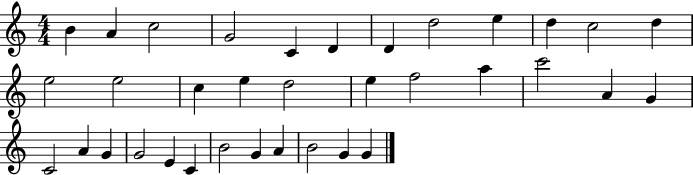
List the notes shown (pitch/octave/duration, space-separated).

B4/q A4/q C5/h G4/h C4/q D4/q D4/q D5/h E5/q D5/q C5/h D5/q E5/h E5/h C5/q E5/q D5/h E5/q F5/h A5/q C6/h A4/q G4/q C4/h A4/q G4/q G4/h E4/q C4/q B4/h G4/q A4/q B4/h G4/q G4/q